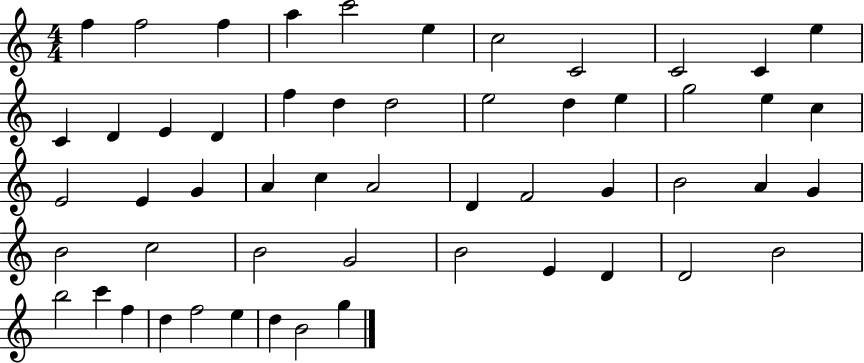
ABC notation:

X:1
T:
M:4/4
L:1/8
K:C
f2 f4 f2 | a2 c'4 e2 | c4 C4 | C4 C2 e2 |
C2 D2 E2 D2 | f2 d2 d4 | e4 d2 e2 | g4 e2 c2 |
E4 E2 G2 | A2 c2 A4 | D2 F4 G2 | B4 A2 G2 |
B4 c4 | B4 G4 | B4 E2 D2 | D4 B4 |
b4 c'2 f2 | d2 f4 e2 | d2 B4 g2 |]